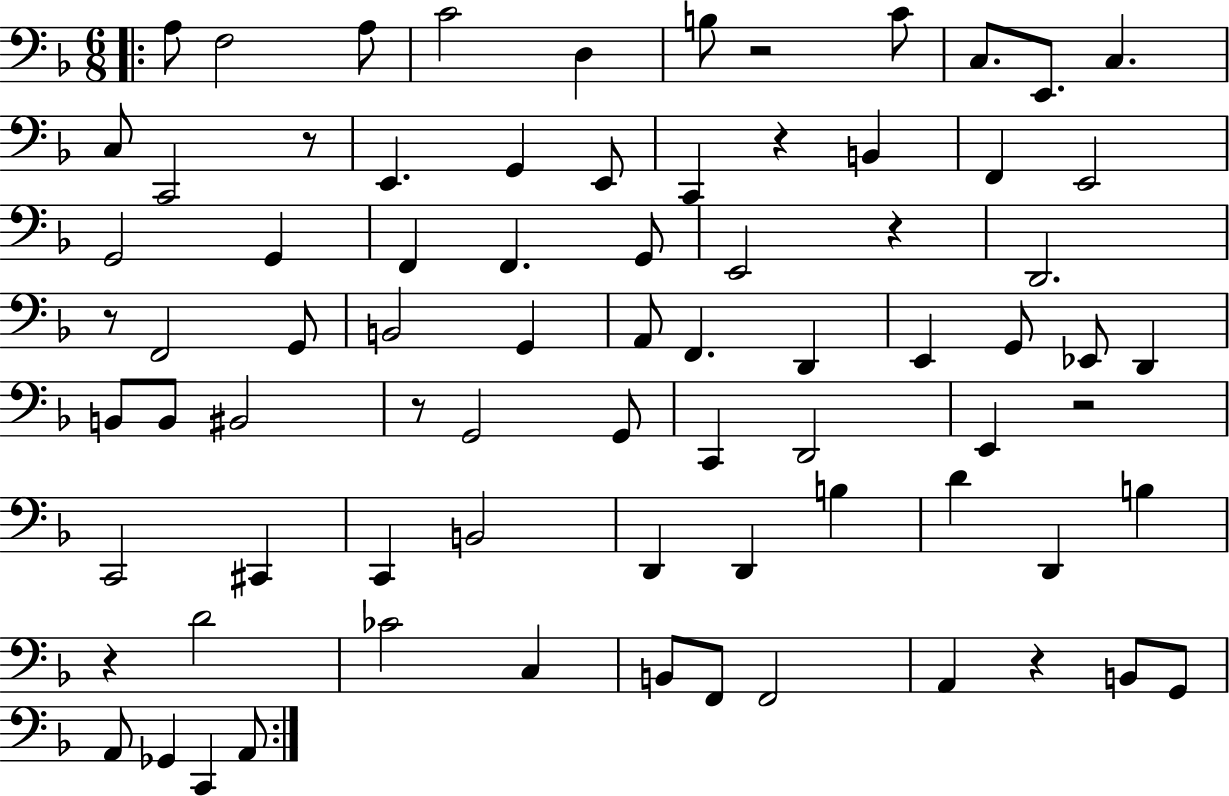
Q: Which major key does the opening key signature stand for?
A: F major